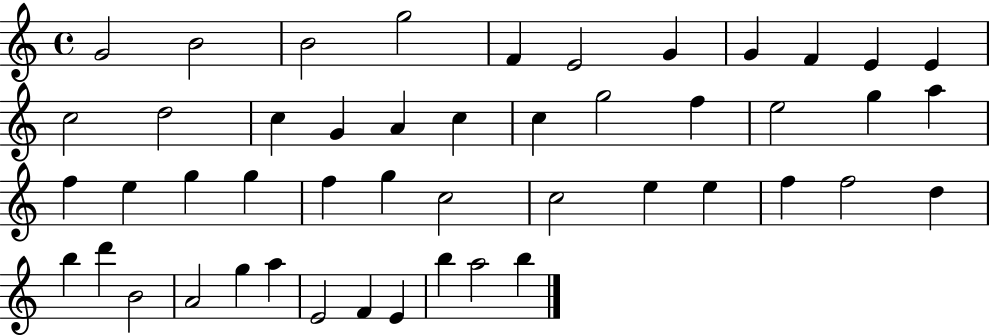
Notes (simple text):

G4/h B4/h B4/h G5/h F4/q E4/h G4/q G4/q F4/q E4/q E4/q C5/h D5/h C5/q G4/q A4/q C5/q C5/q G5/h F5/q E5/h G5/q A5/q F5/q E5/q G5/q G5/q F5/q G5/q C5/h C5/h E5/q E5/q F5/q F5/h D5/q B5/q D6/q B4/h A4/h G5/q A5/q E4/h F4/q E4/q B5/q A5/h B5/q